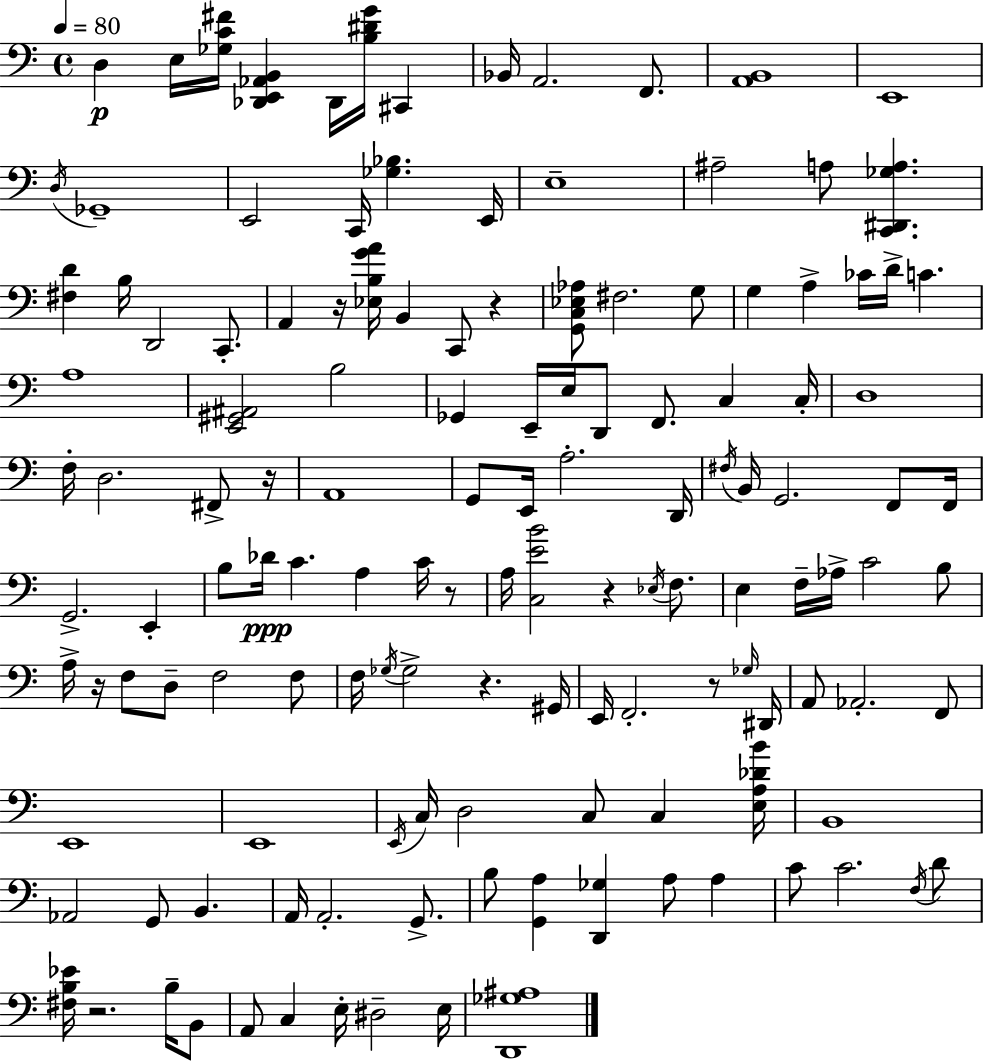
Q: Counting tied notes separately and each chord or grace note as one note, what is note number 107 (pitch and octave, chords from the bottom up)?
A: A2